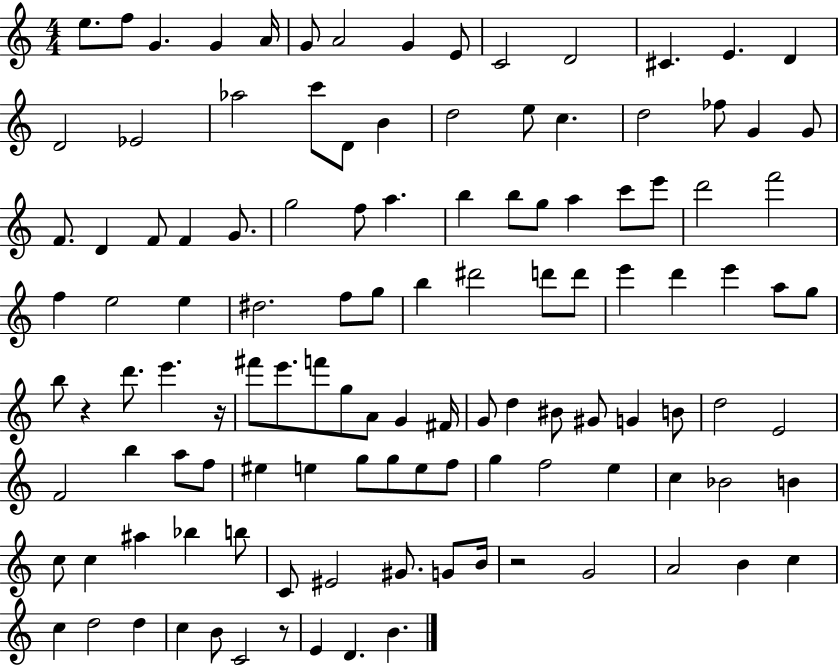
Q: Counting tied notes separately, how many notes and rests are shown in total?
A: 119